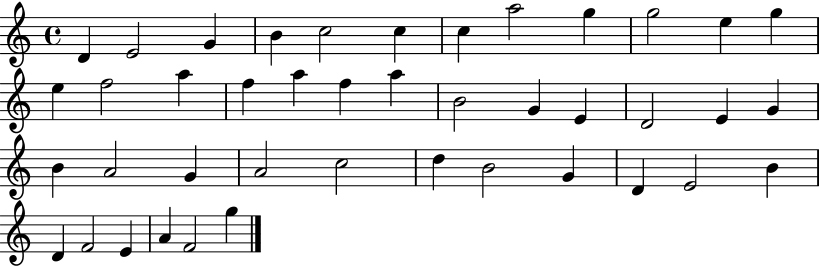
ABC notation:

X:1
T:
M:C
L:1/8
K:C
D2 E4 G2 | B2 c4 c2 | c2 a4 g2 | g4 e2 g2 |
e2 f4 a2 | f2 a2 f2 a2 | B4 G2 E2 | D4 E2 G2 |
B2 A4 G2 | A4 c4 | d2 B4 G2 | D2 E4 B2 |
D2 F4 E2 | A2 F4 g2 |]